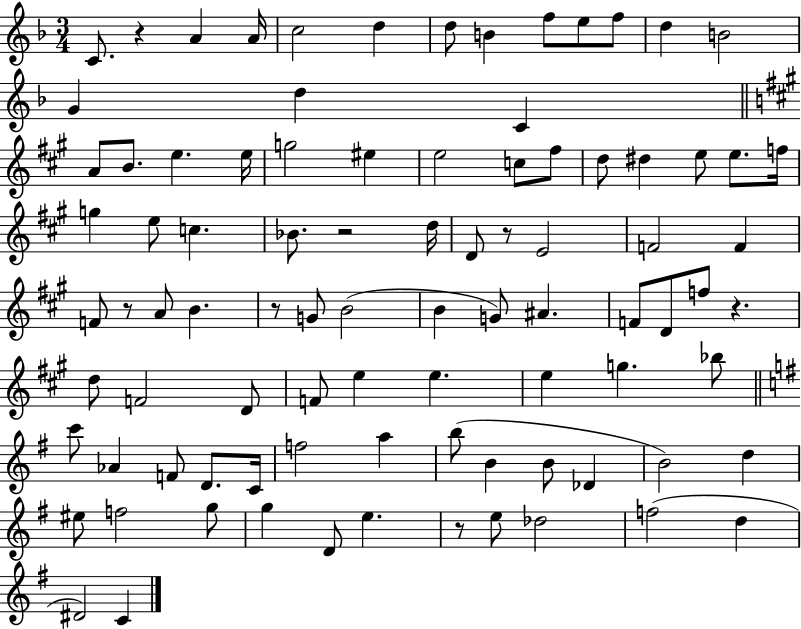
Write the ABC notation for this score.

X:1
T:
M:3/4
L:1/8
K:F
C3/2 z2 A2 A/2 | c4 d2 | d =B2 f e f | d2 =B4 |
G2 d2 C2 ||
K:A
A B3/2 e3 e/2 | =g4 ^e2 | e4 =c f | d ^d2 e e3/2 =f/2 |
=g2 e =c3 | _B3/2 z4 d/2 | D z E4 | =F4 =F2 |
=F z A B3 | z =G (B4 | B2 =G) ^A3 | =F D =f z3 |
d =F4 D | =F e2 e3 | e2 =g3 _b ||
K:G
c' _A2 =F D3/2 C/2 | =f4 a2 | (b B2 B _D2 | B4) d2 |
^e =f4 g | g2 D e3 | z e _d4 | (=f4 d2 |
^D4) C2 |]